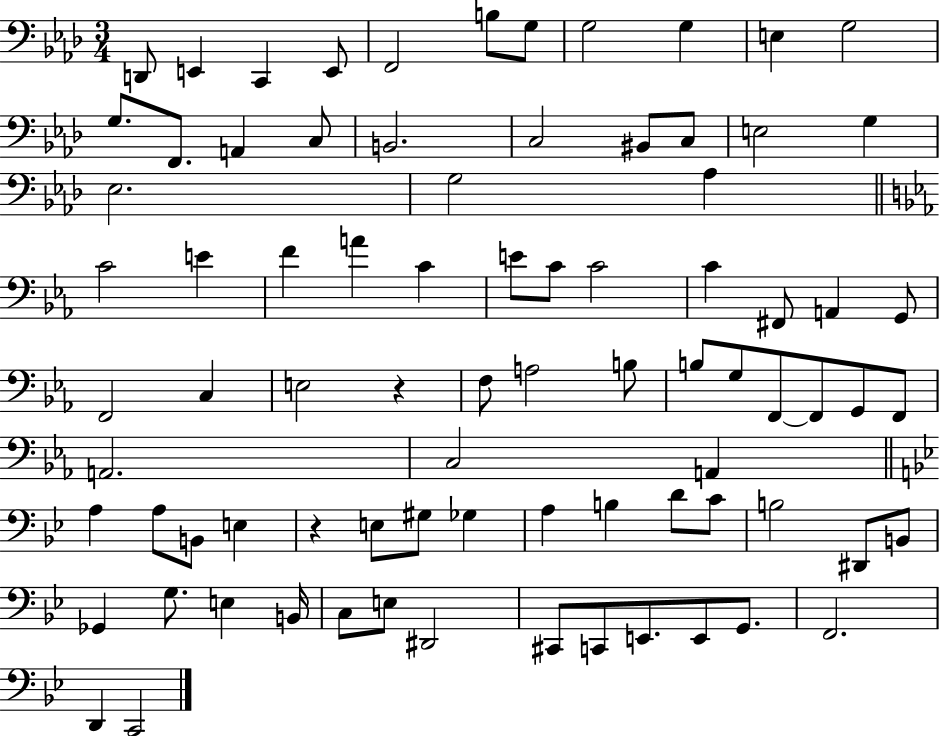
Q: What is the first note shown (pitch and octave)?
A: D2